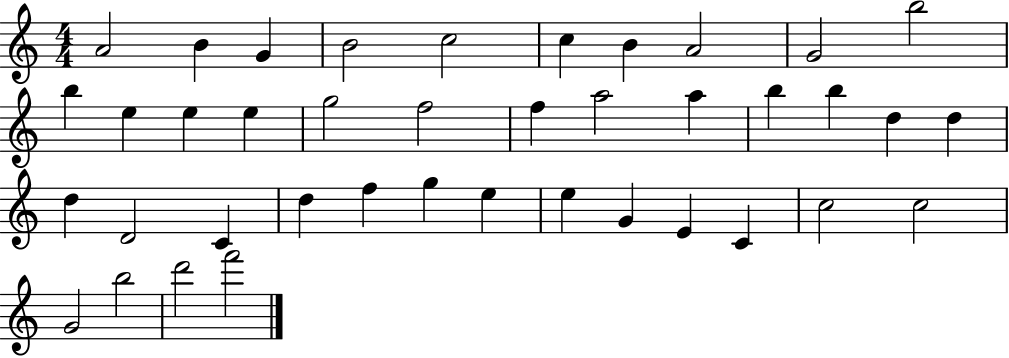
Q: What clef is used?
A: treble